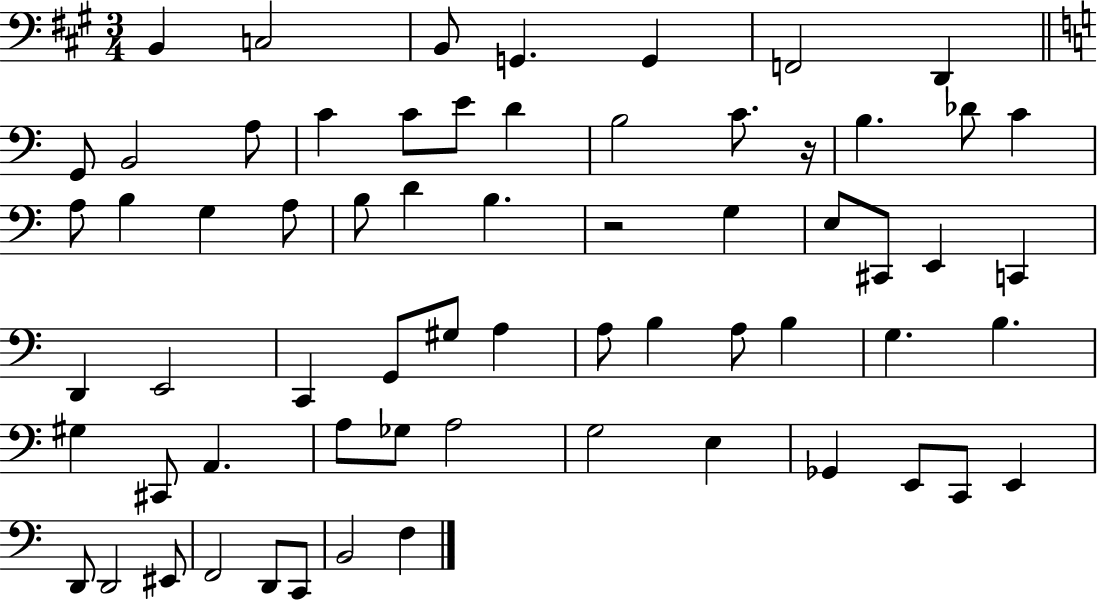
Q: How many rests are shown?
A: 2